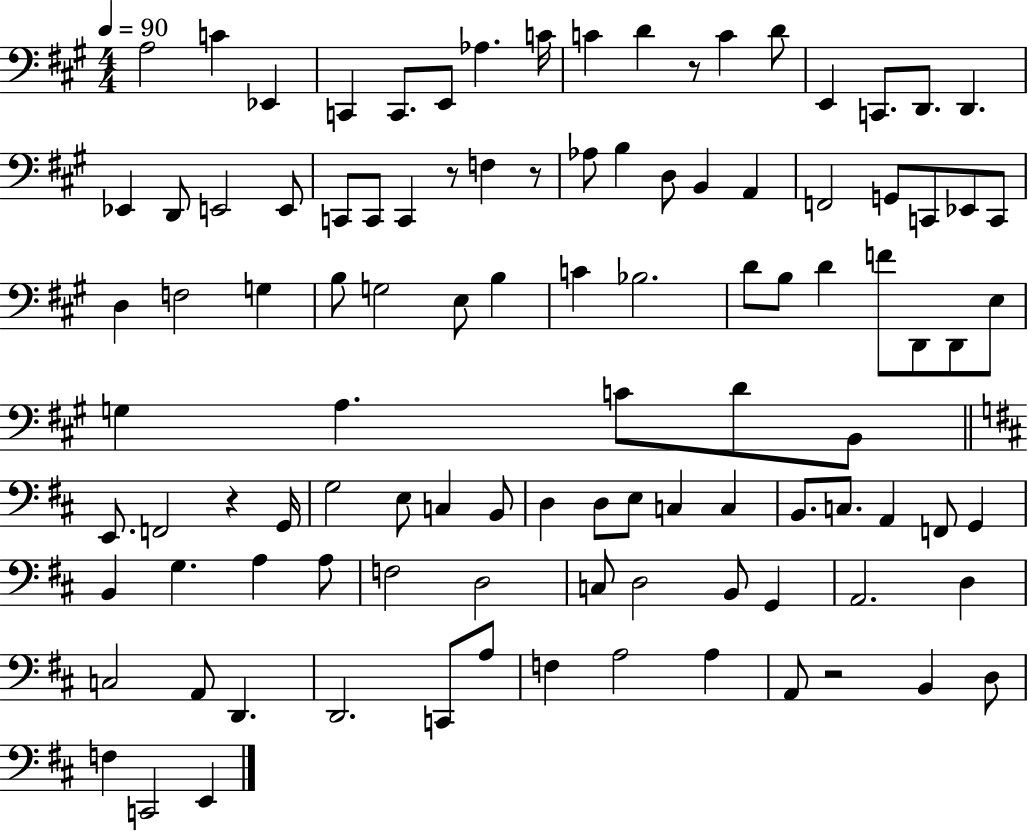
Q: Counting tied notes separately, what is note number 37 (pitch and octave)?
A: G3